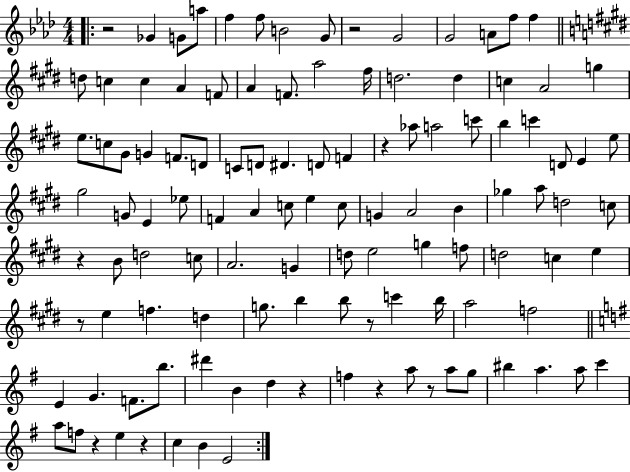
{
  \clef treble
  \numericTimeSignature
  \time 4/4
  \key aes \major
  \repeat volta 2 { \bar ".|:" r2 ges'4 g'8 a''8 | f''4 f''8 b'2 g'8 | r2 g'2 | g'2 a'8 f''8 f''4 | \break \bar "||" \break \key e \major d''8 c''4 c''4 a'4 f'8 | a'4 f'8. a''2 fis''16 | d''2. d''4 | c''4 a'2 g''4 | \break e''8. c''8 gis'8 g'4 f'8. d'8 | c'8 d'8 dis'4. d'8 f'4 | r4 aes''8 a''2 c'''8 | b''4 c'''4 d'8 e'4 e''8 | \break gis''2 g'8 e'4 ees''8 | f'4 a'4 c''8 e''4 c''8 | g'4 a'2 b'4 | ges''4 a''8 d''2 c''8 | \break r4 b'8 d''2 c''8 | a'2. g'4 | d''8 e''2 g''4 f''8 | d''2 c''4 e''4 | \break r8 e''4 f''4. d''4 | g''8. b''4 b''8 r8 c'''4 b''16 | a''2 f''2 | \bar "||" \break \key e \minor e'4 g'4. f'8. b''8. | dis'''4 b'4 d''4 r4 | f''4 r4 a''8 r8 a''8 g''8 | bis''4 a''4. a''8 c'''4 | \break a''8 f''8 r4 e''4 r4 | c''4 b'4 e'2 | }
}